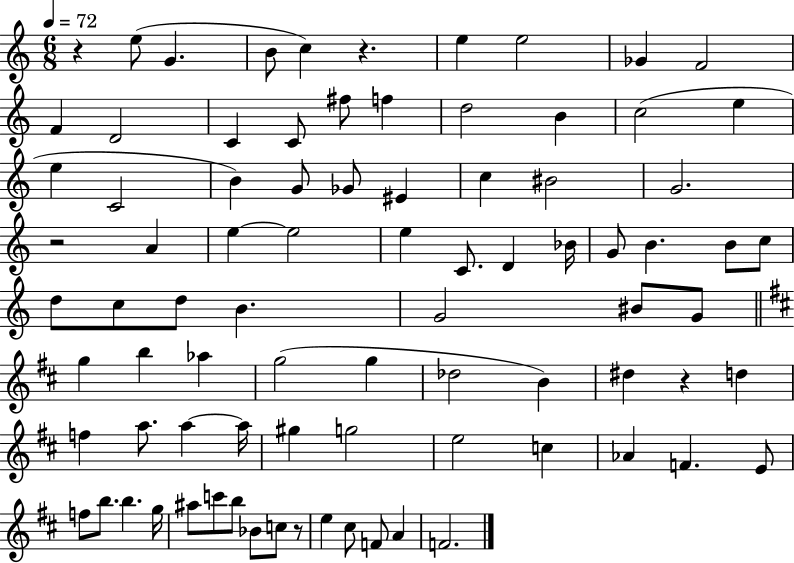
{
  \clef treble
  \numericTimeSignature
  \time 6/8
  \key c \major
  \tempo 4 = 72
  r4 e''8( g'4. | b'8 c''4) r4. | e''4 e''2 | ges'4 f'2 | \break f'4 d'2 | c'4 c'8 fis''8 f''4 | d''2 b'4 | c''2( e''4 | \break e''4 c'2 | b'4) g'8 ges'8 eis'4 | c''4 bis'2 | g'2. | \break r2 a'4 | e''4~ e''2 | e''4 c'8. d'4 bes'16 | g'8 b'4. b'8 c''8 | \break d''8 c''8 d''8 b'4. | g'2 bis'8 g'8 | \bar "||" \break \key b \minor g''4 b''4 aes''4 | g''2( g''4 | des''2 b'4) | dis''4 r4 d''4 | \break f''4 a''8. a''4~ a''16 | gis''4 g''2 | e''2 c''4 | aes'4 f'4. e'8 | \break f''8 b''8. b''4. g''16 | ais''8 c'''8 b''8 bes'8 c''8 r8 | e''4 cis''8 f'8 a'4 | f'2. | \break \bar "|."
}